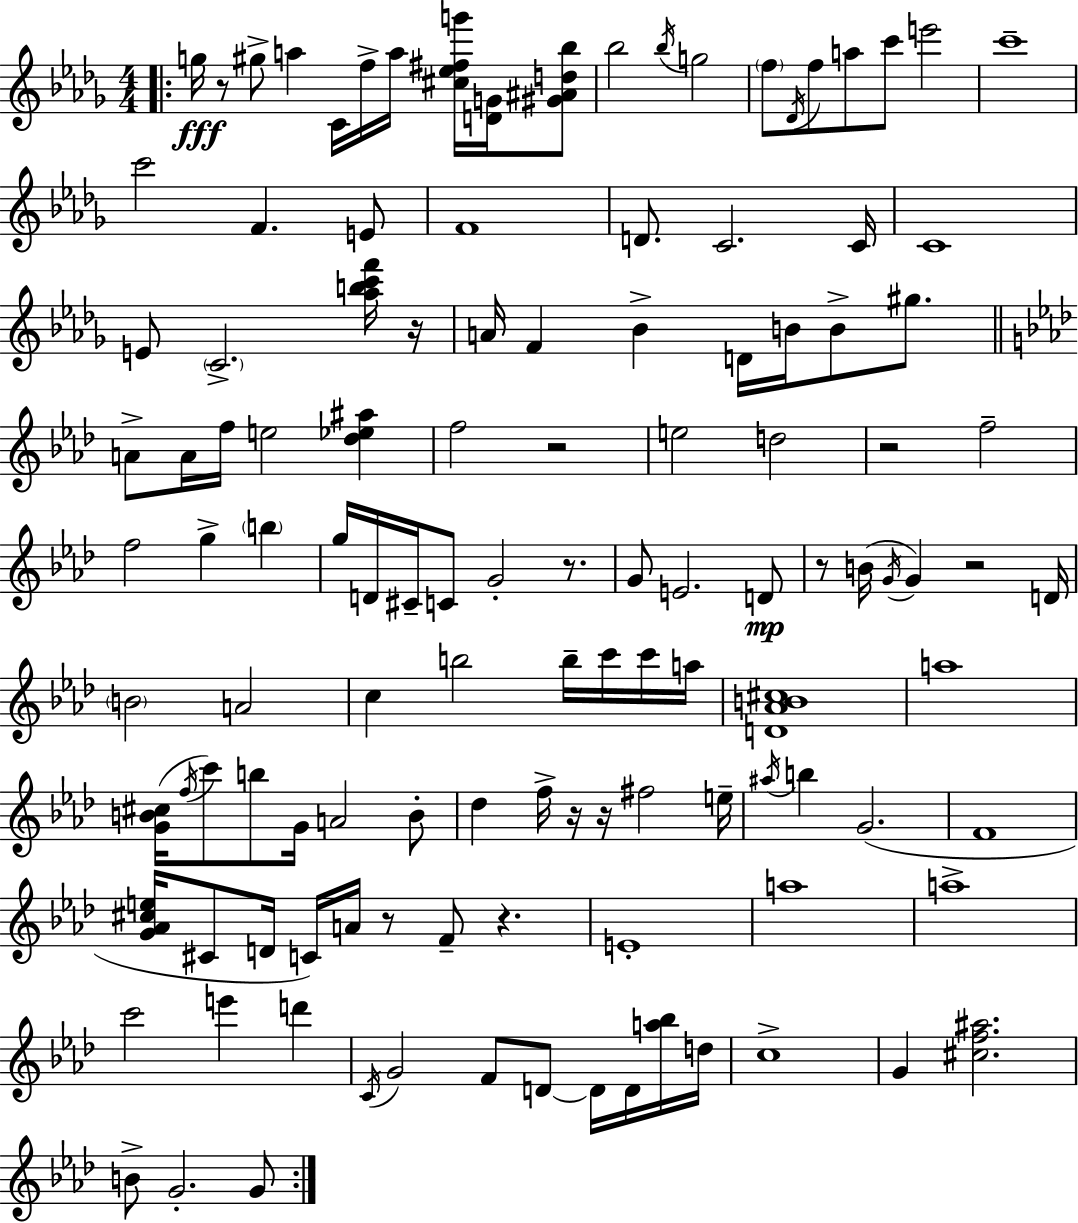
G5/s R/e G#5/e A5/q C4/s F5/s A5/s [C#5,Eb5,F#5,G6]/s [D4,G4]/s [G#4,A#4,D5,Bb5]/e Bb5/h {Bb5/s} G5/h F5/e {Db4/s} F5/e A5/e C6/e E6/h C6/w C6/h F4/q. E4/e F4/w D4/e. C4/h. C4/s C4/w E4/e C4/h. [Ab5,B5,C6,F6]/s R/s A4/s F4/q Bb4/q D4/s B4/s B4/e G#5/e. A4/e A4/s F5/s E5/h [Db5,Eb5,A#5]/q F5/h R/h E5/h D5/h R/h F5/h F5/h G5/q B5/q G5/s D4/s C#4/s C4/e G4/h R/e. G4/e E4/h. D4/e R/e B4/s {G4/s} G4/q R/h D4/s B4/h A4/h C5/q B5/h B5/s C6/s C6/s A5/s [D4,Ab4,B4,C#5]/w A5/w [G4,B4,C#5]/s {F5/s} C6/e B5/e G4/s A4/h B4/e Db5/q F5/s R/s R/s F#5/h E5/s {A#5/s} B5/q G4/h. F4/w [G4,Ab4,C#5,E5]/s C#4/e D4/s C4/s A4/s R/e F4/e R/q. E4/w A5/w A5/w C6/h E6/q D6/q {C4/s} G4/h F4/e D4/e D4/s D4/s [A5,Bb5]/s D5/s C5/w G4/q [C#5,F5,A#5]/h. B4/e G4/h. G4/e